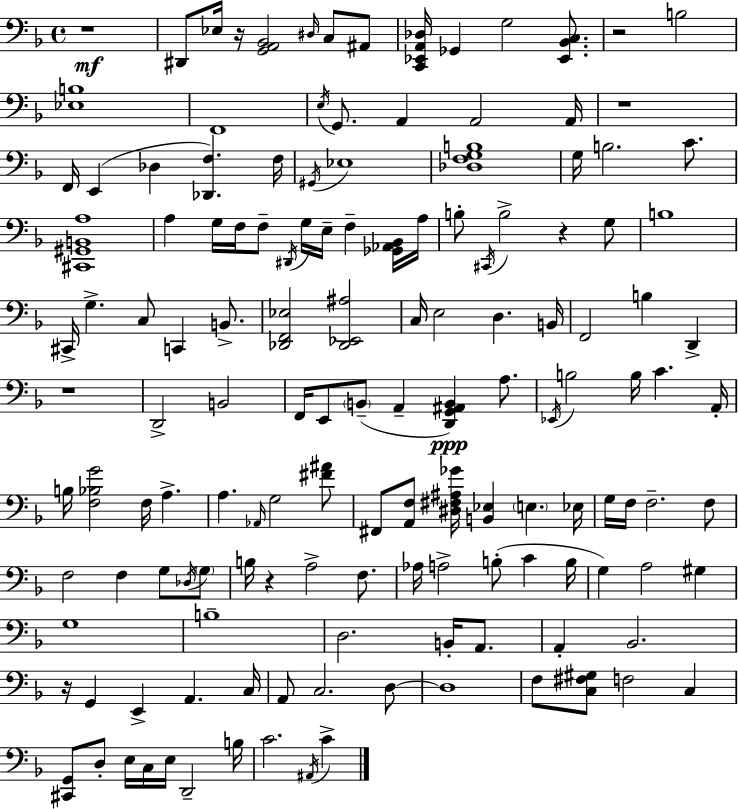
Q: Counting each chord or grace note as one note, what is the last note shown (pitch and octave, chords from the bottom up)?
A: C4